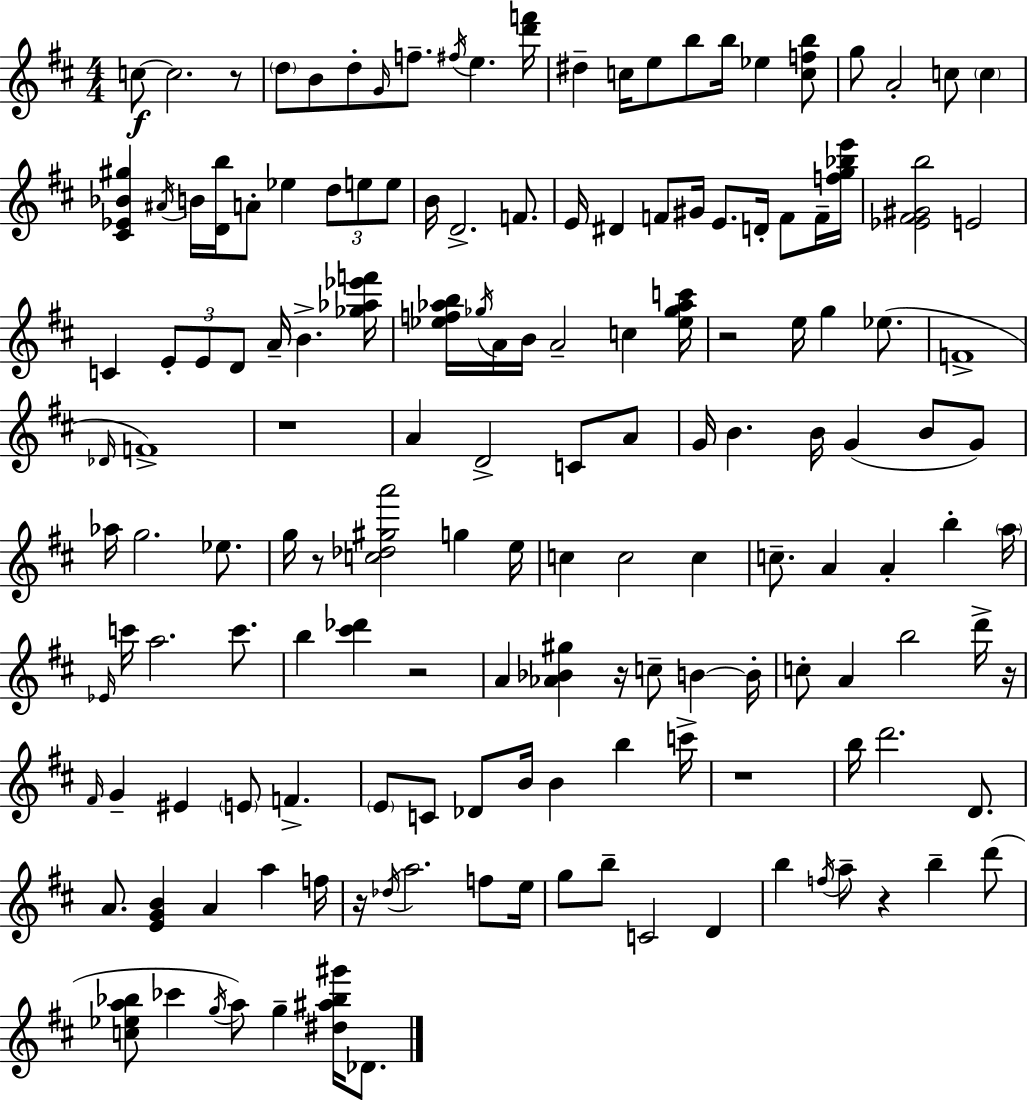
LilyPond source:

{
  \clef treble
  \numericTimeSignature
  \time 4/4
  \key d \major
  c''8~\f c''2. r8 | \parenthesize d''8 b'8 d''8-. \grace { g'16 } f''8.-- \acciaccatura { fis''16 } e''4. <d''' f'''>16 | dis''4-- c''16 e''8 b''8 b''16 ees''4 <c'' f'' b''>8 | g''8 a'2-. c''8 \parenthesize c''4 | \break <cis' ees' bes' gis''>4 \acciaccatura { ais'16 } b'16 <d' b''>16 a'8-. ees''4 \tuplet 3/2 { d''8 e''8 e''8 } | b'16 d'2.-> f'8. | e'16 dis'4 f'8 gis'16 e'8. d'16-. f'8 f'16-- <f'' g'' bes'' e'''>16 | <ees' fis' gis' b''>2 e'2 | \break c'4 \tuplet 3/2 { e'8-. e'8 d'8 } a'16-- b'4.-> <ges'' aes'' ees''' f'''>16 | <ees'' f'' aes'' b''>16 \acciaccatura { ges''16 } a'16 b'16 a'2-- c''4 <ees'' ges'' aes'' c'''>16 | r2 e''16 g''4 ees''8.( | f'1-> | \break \grace { des'16 }) f'1-> | r1 | a'4 d'2-> c'8 a'8 | g'16 b'4. b'16 g'4( b'8 g'8) | \break aes''16 g''2. ees''8. | g''16 r8 <c'' des'' gis'' a'''>2 g''4 e''16 | c''4 c''2 c''4 | c''8.-- a'4 a'4-. b''4-. \parenthesize a''16 | \break \grace { ees'16 } c'''16 a''2. c'''8. | b''4 <cis''' des'''>4 r2 | a'4 <aes' bes' gis''>4 r16 c''8-- b'4~ b'16-. | c''8-. a'4 b''2 d'''16-> r16 | \break \grace { fis'16 } g'4-- eis'4 \parenthesize e'8 f'4.-> | \parenthesize e'8 c'8 des'8 b'16 b'4 b''4 c'''16-> | r1 | b''16 d'''2. d'8. | \break a'8. <e' g' b'>4 a'4 a''4 f''16 | r16 \acciaccatura { des''16 } a''2. f''8 e''16 | g''8 b''8-- c'2 d'4 | b''4 \acciaccatura { f''16 } a''8-- r4 b''4-- d'''8( | \break <c'' ees'' a'' bes''>8 ces'''4 \acciaccatura { g''16 } a''8) g''4-- <dis'' ais'' bes'' gis'''>16 des'8. | \bar "|."
}